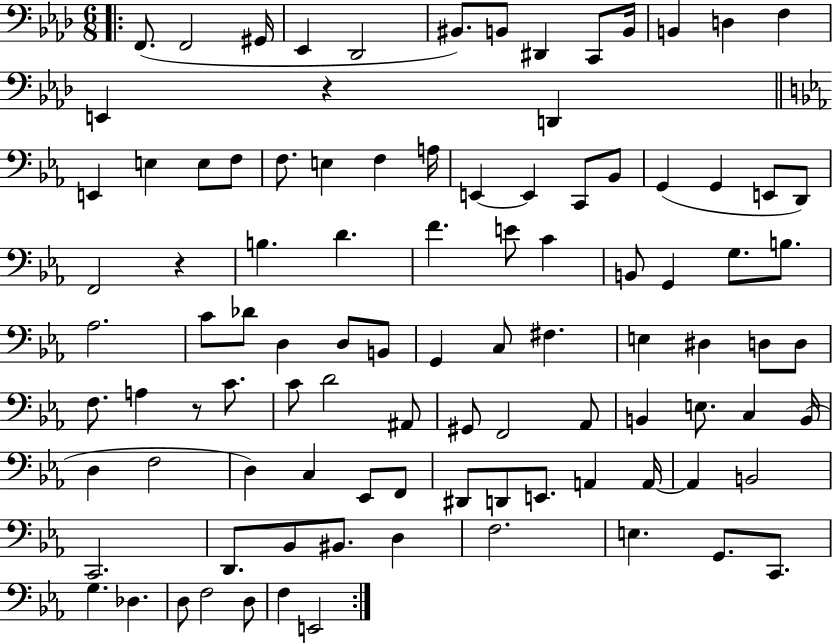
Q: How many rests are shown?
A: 3